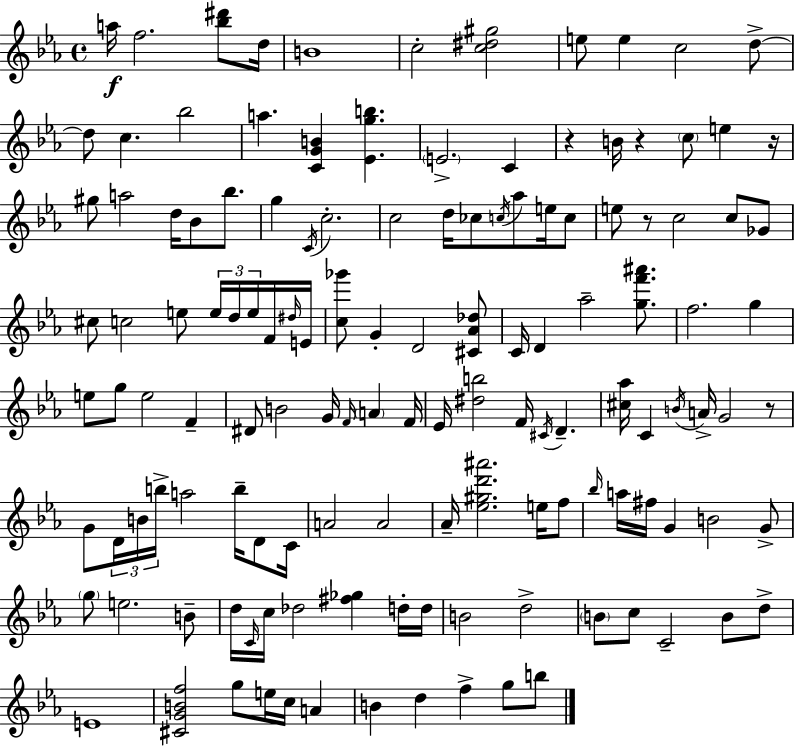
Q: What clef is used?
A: treble